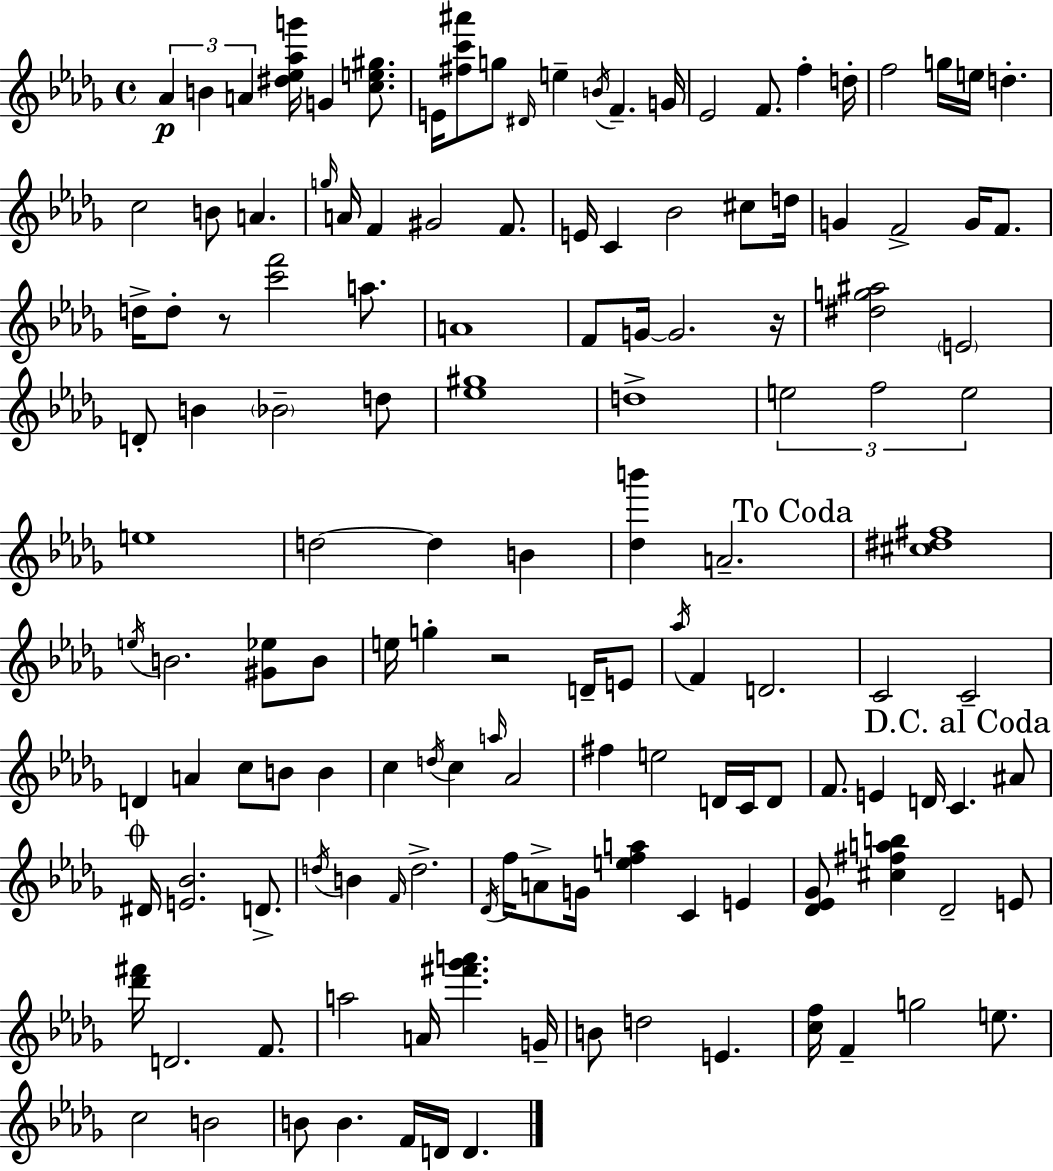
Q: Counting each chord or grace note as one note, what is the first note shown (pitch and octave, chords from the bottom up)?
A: Ab4